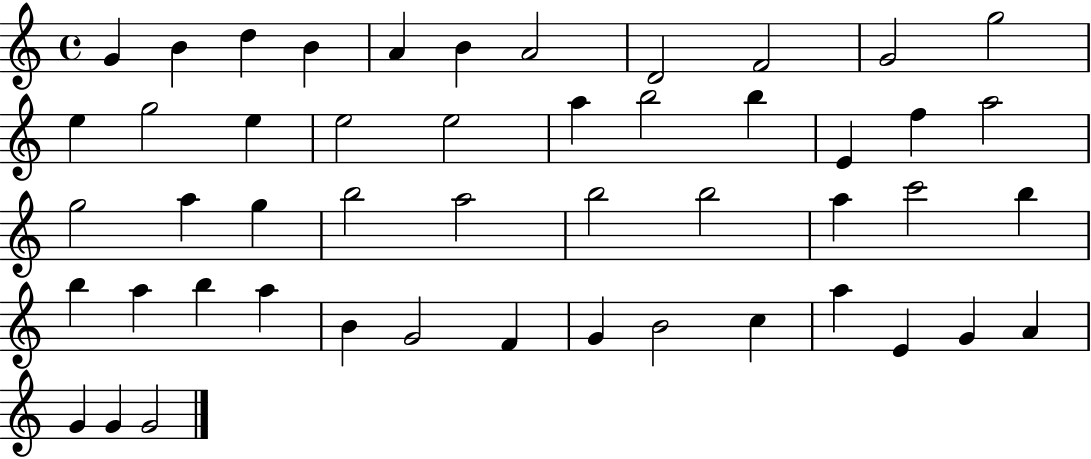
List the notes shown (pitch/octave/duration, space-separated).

G4/q B4/q D5/q B4/q A4/q B4/q A4/h D4/h F4/h G4/h G5/h E5/q G5/h E5/q E5/h E5/h A5/q B5/h B5/q E4/q F5/q A5/h G5/h A5/q G5/q B5/h A5/h B5/h B5/h A5/q C6/h B5/q B5/q A5/q B5/q A5/q B4/q G4/h F4/q G4/q B4/h C5/q A5/q E4/q G4/q A4/q G4/q G4/q G4/h